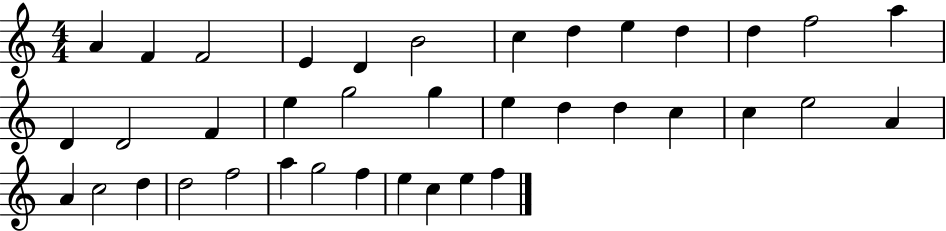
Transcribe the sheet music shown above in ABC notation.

X:1
T:
M:4/4
L:1/8
K:C
A2 F2 F4 | E2 D2 B4 | c2 d2 e2 d2 | d2 f4 a2 |
D2 D4 F2 | e2 g4 g2 | e2 d2 d2 c2 | c2 e4 A2 |
A2 c4 d2 | d4 f4 | a2 g4 f2 | e2 c2 e2 f2 |]